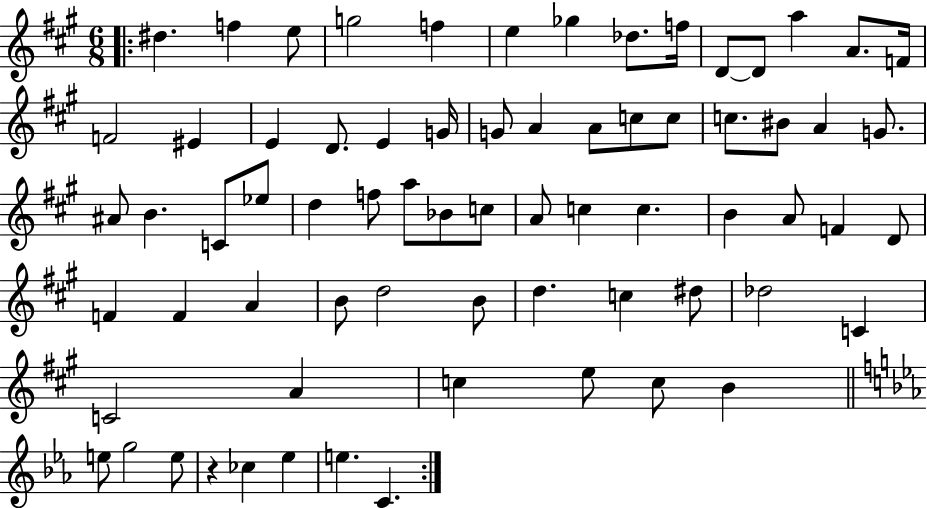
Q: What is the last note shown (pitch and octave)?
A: C4